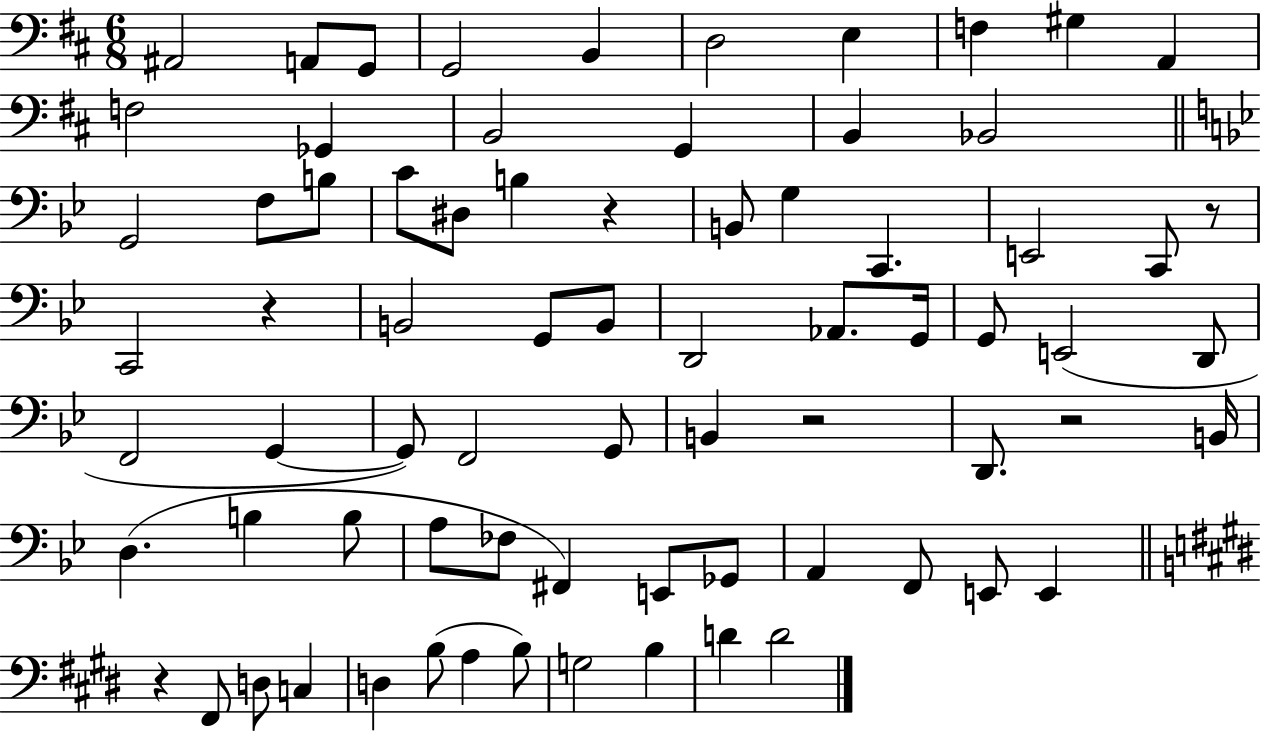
{
  \clef bass
  \numericTimeSignature
  \time 6/8
  \key d \major
  ais,2 a,8 g,8 | g,2 b,4 | d2 e4 | f4 gis4 a,4 | \break f2 ges,4 | b,2 g,4 | b,4 bes,2 | \bar "||" \break \key bes \major g,2 f8 b8 | c'8 dis8 b4 r4 | b,8 g4 c,4. | e,2 c,8 r8 | \break c,2 r4 | b,2 g,8 b,8 | d,2 aes,8. g,16 | g,8 e,2( d,8 | \break f,2 g,4~ | g,8) f,2 g,8 | b,4 r2 | d,8. r2 b,16 | \break d4.( b4 b8 | a8 fes8 fis,4) e,8 ges,8 | a,4 f,8 e,8 e,4 | \bar "||" \break \key e \major r4 fis,8 d8 c4 | d4 b8( a4 b8) | g2 b4 | d'4 d'2 | \break \bar "|."
}